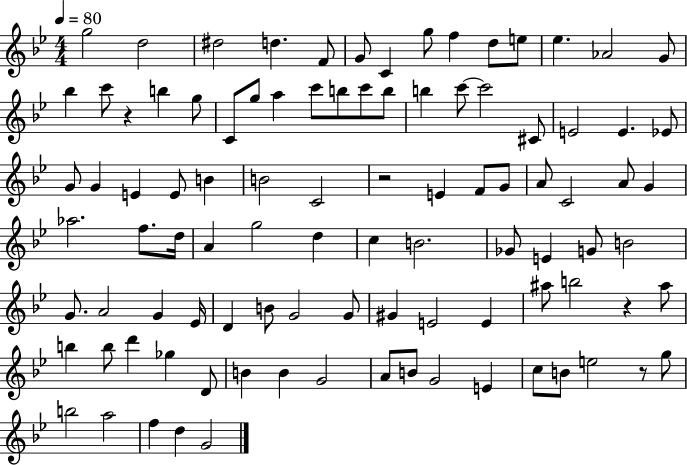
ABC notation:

X:1
T:
M:4/4
L:1/8
Q:1/4=80
K:Bb
g4 d4 | ^d4 =d3 F | G C2 g f2 d =e | e3 _A4 G |
b2 c' z2 =b2 g | C g a2 c' =b c' =b | =b2 c'- c'4 ^C | =E4 =E3 _E |
G G2 =E2 =E =B2 | =B4 C4 | z4 =E2 F G | A C4 A G2 |
_a6 f3/2 d/2 | A2 g4 d2 | c2 =B6 | _G =E2 =G =B4 |
G3/2 A4 G2 E/2 | D2 =B G4 G | ^G2 =E4 =E2 | ^a =b4 z2 ^a |
=b2 =b d'2 _g2 D | =B2 =B2 G4 | A =B G4 =E2 | c =B =e4 z g |
=b4 a4 | f2 d2 G4 |]